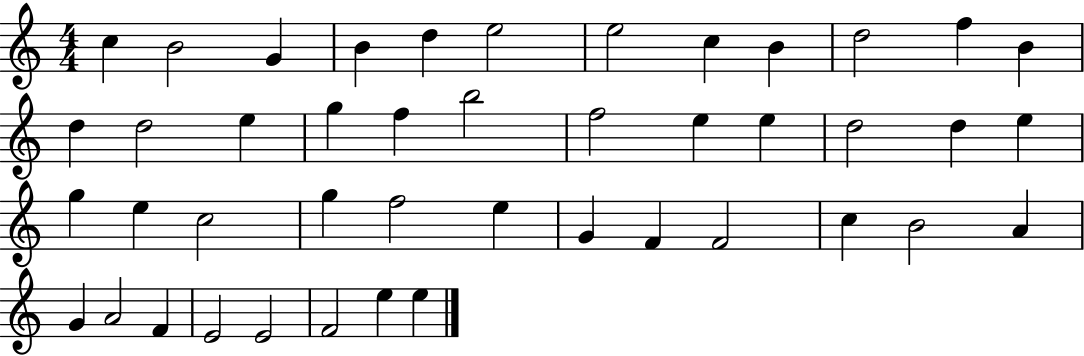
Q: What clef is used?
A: treble